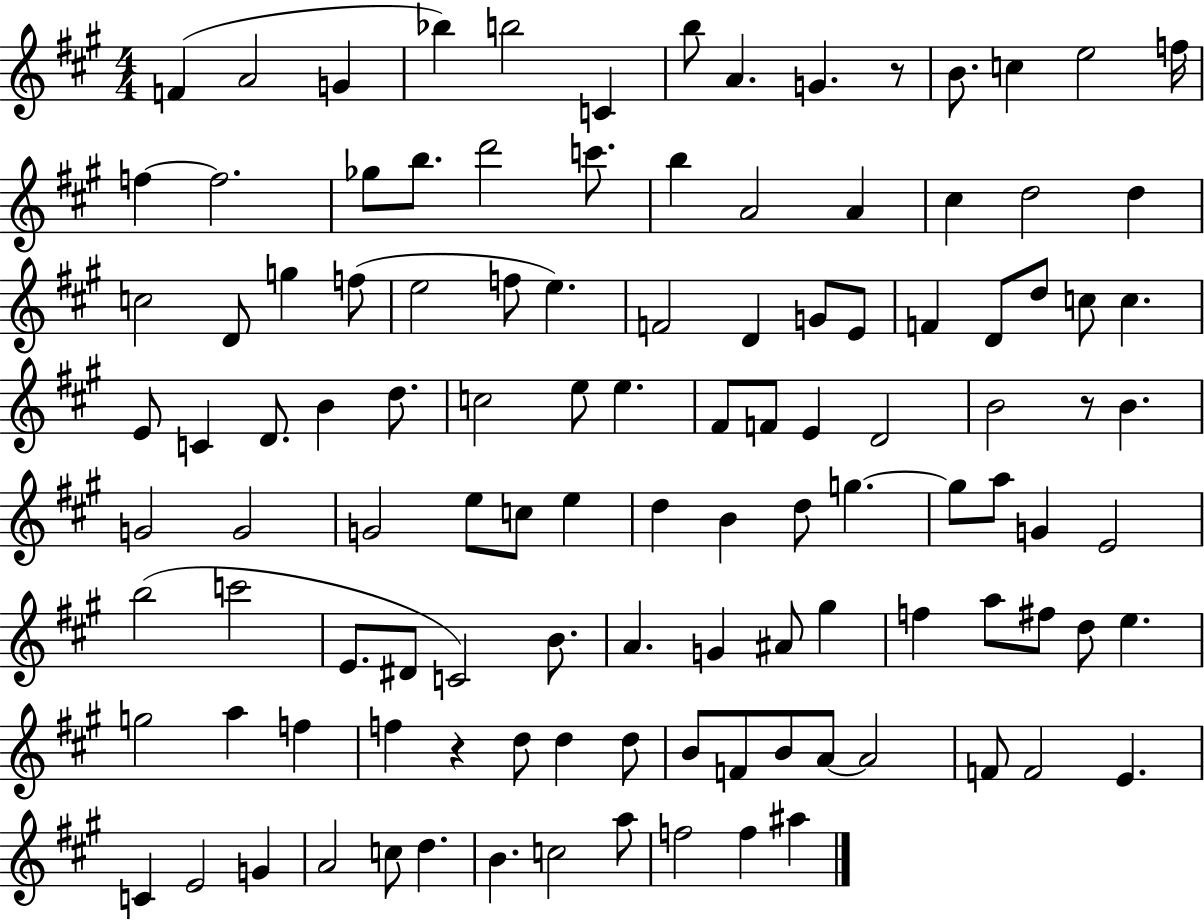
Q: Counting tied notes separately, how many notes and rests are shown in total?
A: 114